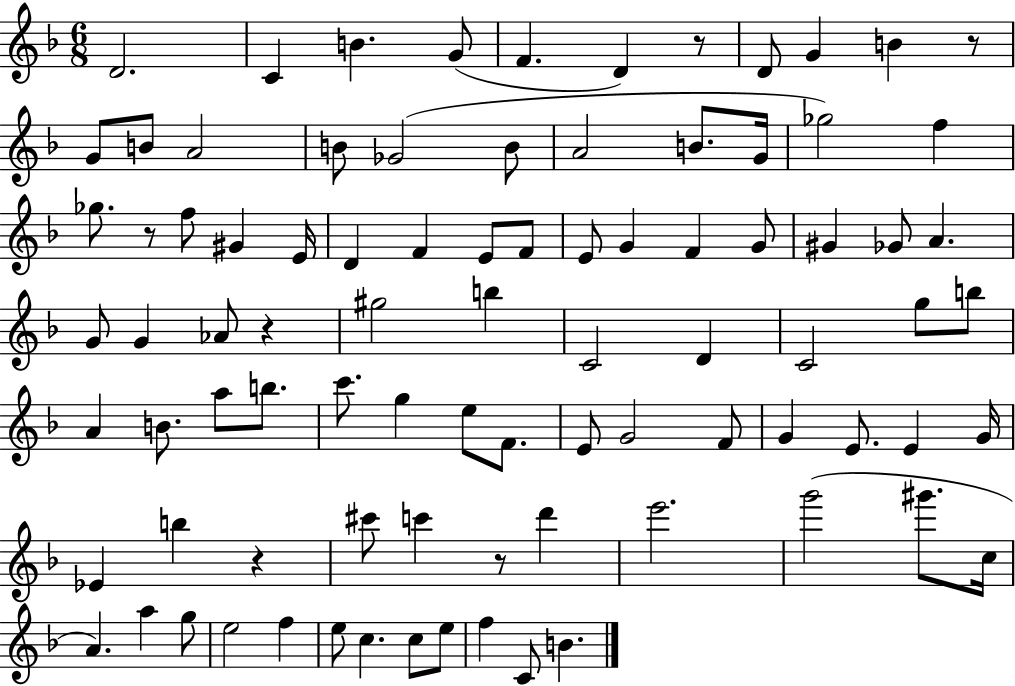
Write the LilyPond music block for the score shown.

{
  \clef treble
  \numericTimeSignature
  \time 6/8
  \key f \major
  d'2. | c'4 b'4. g'8( | f'4. d'4) r8 | d'8 g'4 b'4 r8 | \break g'8 b'8 a'2 | b'8 ges'2( b'8 | a'2 b'8. g'16 | ges''2) f''4 | \break ges''8. r8 f''8 gis'4 e'16 | d'4 f'4 e'8 f'8 | e'8 g'4 f'4 g'8 | gis'4 ges'8 a'4. | \break g'8 g'4 aes'8 r4 | gis''2 b''4 | c'2 d'4 | c'2 g''8 b''8 | \break a'4 b'8. a''8 b''8. | c'''8. g''4 e''8 f'8. | e'8 g'2 f'8 | g'4 e'8. e'4 g'16 | \break ees'4 b''4 r4 | cis'''8 c'''4 r8 d'''4 | e'''2. | g'''2( gis'''8. c''16 | \break a'4.) a''4 g''8 | e''2 f''4 | e''8 c''4. c''8 e''8 | f''4 c'8 b'4. | \break \bar "|."
}